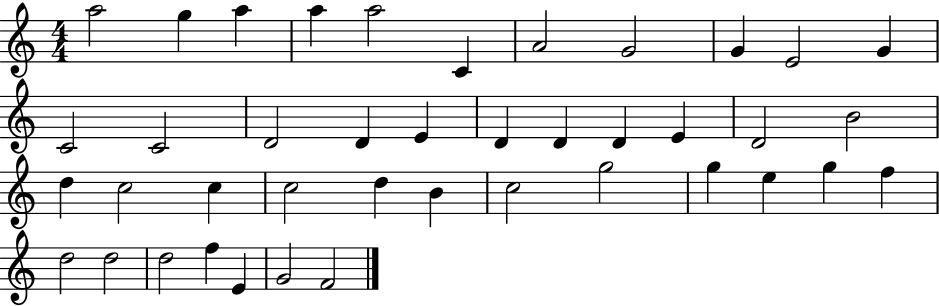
{
  \clef treble
  \numericTimeSignature
  \time 4/4
  \key c \major
  a''2 g''4 a''4 | a''4 a''2 c'4 | a'2 g'2 | g'4 e'2 g'4 | \break c'2 c'2 | d'2 d'4 e'4 | d'4 d'4 d'4 e'4 | d'2 b'2 | \break d''4 c''2 c''4 | c''2 d''4 b'4 | c''2 g''2 | g''4 e''4 g''4 f''4 | \break d''2 d''2 | d''2 f''4 e'4 | g'2 f'2 | \bar "|."
}